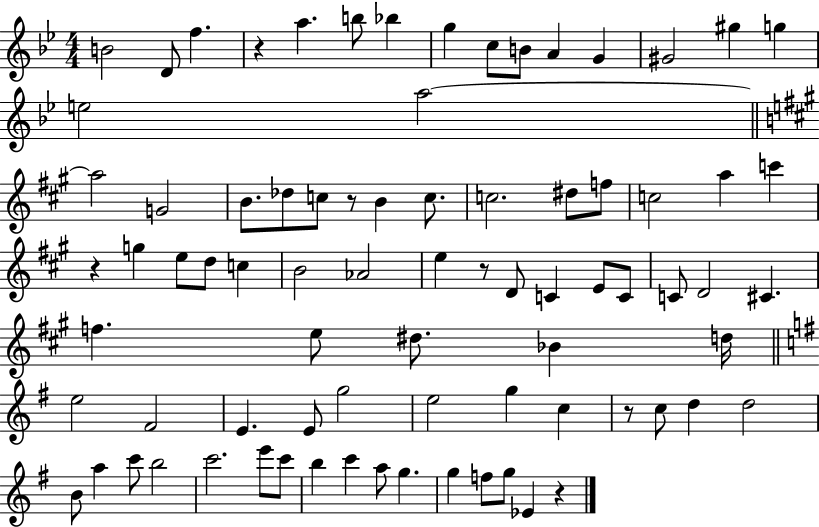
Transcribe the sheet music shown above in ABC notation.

X:1
T:
M:4/4
L:1/8
K:Bb
=B4 D f3 | z2 a3 =b _b2 | g2 c =B A2 G2 | ^G4 ^g2 =g2 |
=e4 a4- ||
K:A
a4 =G4 | B3/2 _d =c z B2 =c3/2 | =c6 ^d =f | =c4 a2 =c'2 |
z2 =g2 e d =c2 | B4 _A4 | e2 z D =C2 E =C | =C D4 ^C3 |
=f3 e ^d3/2 _B2 =d/2 ||
K:G
e4 F4 | E3 E g4 | e4 g2 c2 | z c d2 d4 |
B a2 c' b4 | c'6 e' c' | b2 c'2 a g3 | g2 =f g _E2 z2 |]